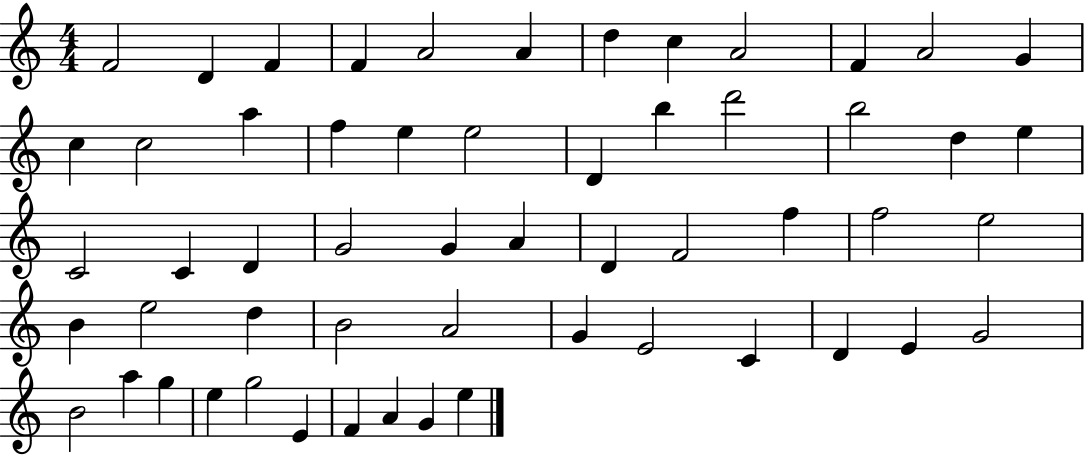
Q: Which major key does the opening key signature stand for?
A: C major